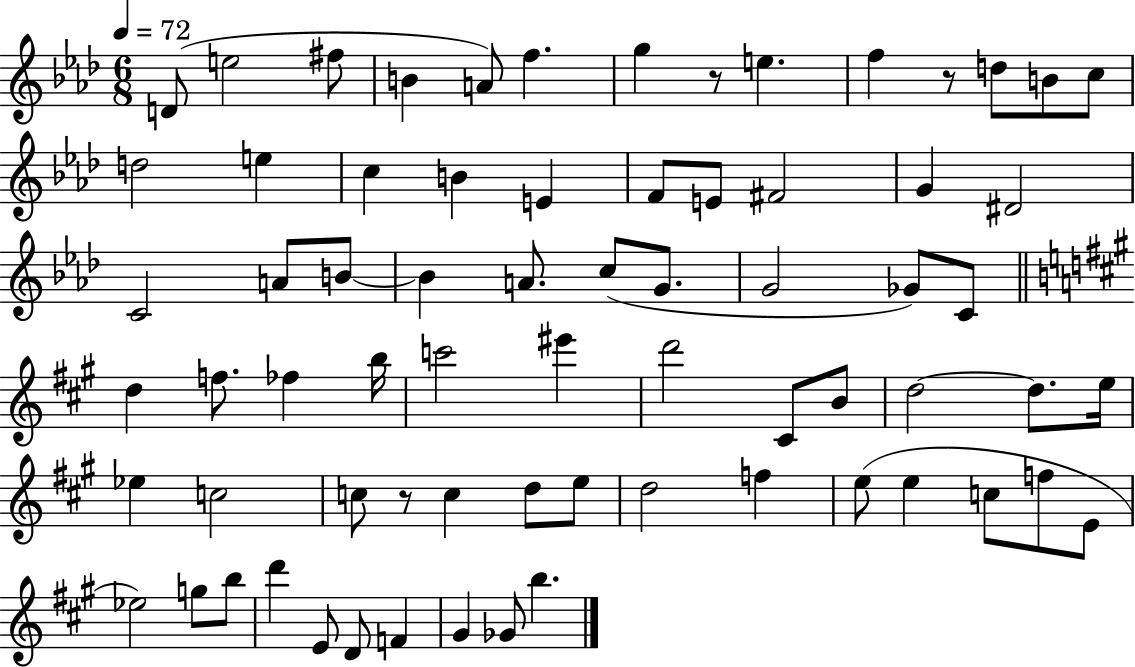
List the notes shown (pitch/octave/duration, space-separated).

D4/e E5/h F#5/e B4/q A4/e F5/q. G5/q R/e E5/q. F5/q R/e D5/e B4/e C5/e D5/h E5/q C5/q B4/q E4/q F4/e E4/e F#4/h G4/q D#4/h C4/h A4/e B4/e B4/q A4/e. C5/e G4/e. G4/h Gb4/e C4/e D5/q F5/e. Fb5/q B5/s C6/h E#6/q D6/h C#4/e B4/e D5/h D5/e. E5/s Eb5/q C5/h C5/e R/e C5/q D5/e E5/e D5/h F5/q E5/e E5/q C5/e F5/e E4/e Eb5/h G5/e B5/e D6/q E4/e D4/e F4/q G#4/q Gb4/e B5/q.